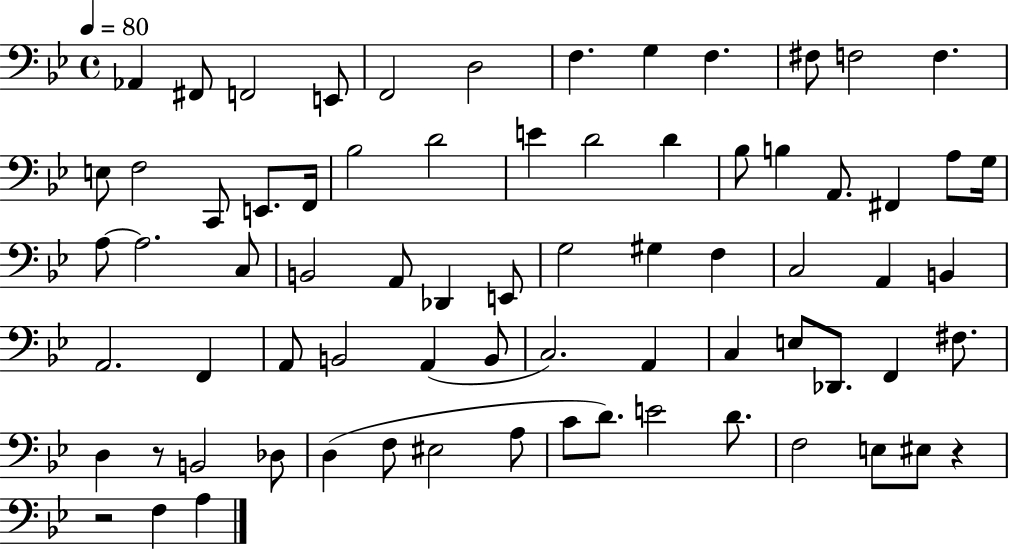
X:1
T:
M:C
L:1/8
Q:1/4=80
K:Bb clef=bass
_A,,2 ^F,, =F,,4 =E,, | F,,4 D,4 | F,3 G,2 F,3 | ^F, =F,4 =F,3 |
=E, F,4 C,, =E,,3/2 F,,/2 | B,4 D4 | =E2 D4 D2 | B, =B,2 A,,3/2 ^F,,2 A, G,/2 |
A,- A,6 C, | =B,,4 A,, _D,,2 =E,, | G,4 ^G,2 F,2 | C,4 A,,2 =B,,2 |
A,,6 F,,2 | A,, =B,,4 (A,,2 =B,, | C,6) A,,2 | C,2 =E, _D,,3/2 F,,2 ^F,3/2 |
D,2 z =B,,4 _D, | (D,2 F, ^E,4 A, | C D3/2) =E4 D3/2 | F,4 =E, ^E, z2 |
z4 F,2 A,2 |]